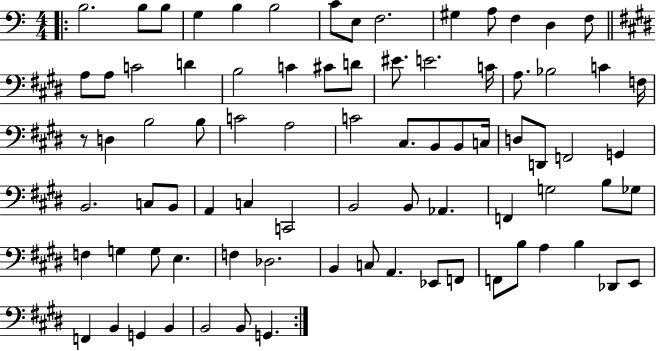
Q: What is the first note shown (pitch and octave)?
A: B3